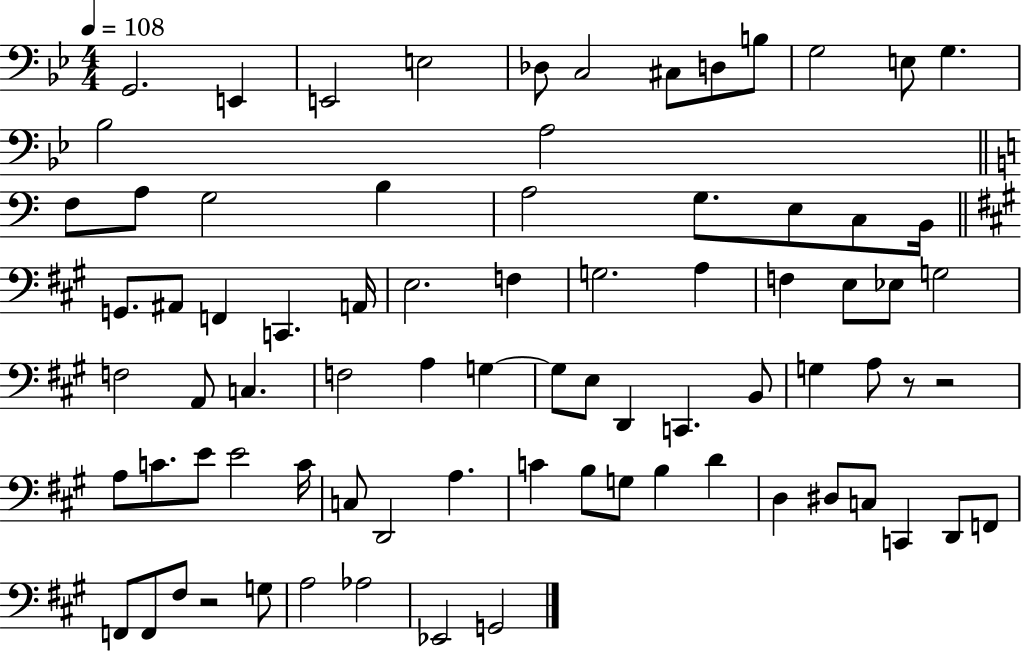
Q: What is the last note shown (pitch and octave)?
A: G2